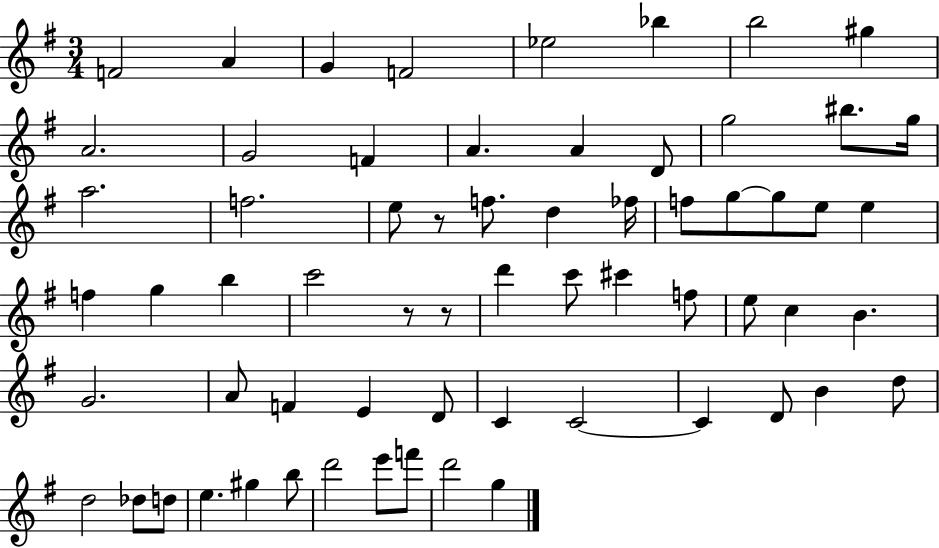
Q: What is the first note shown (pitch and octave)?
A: F4